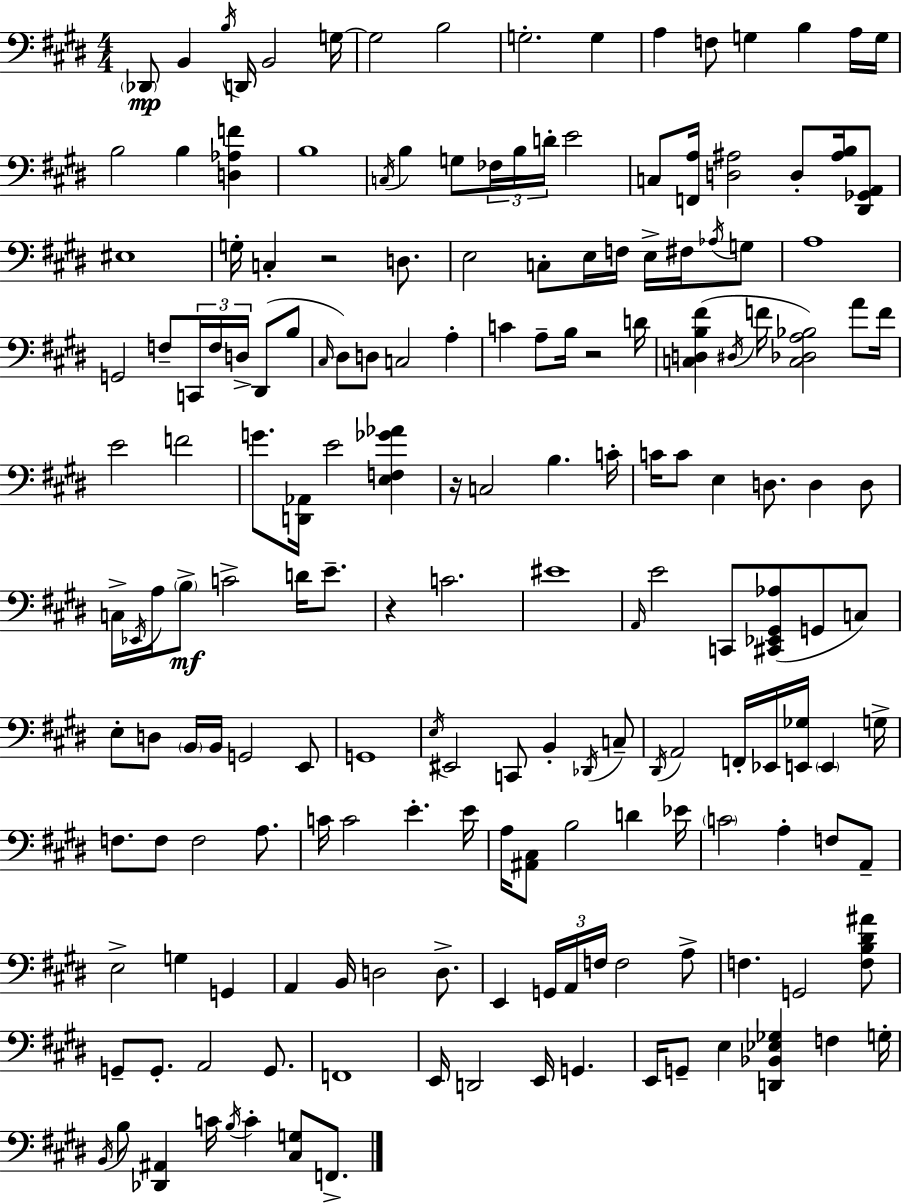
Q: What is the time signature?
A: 4/4